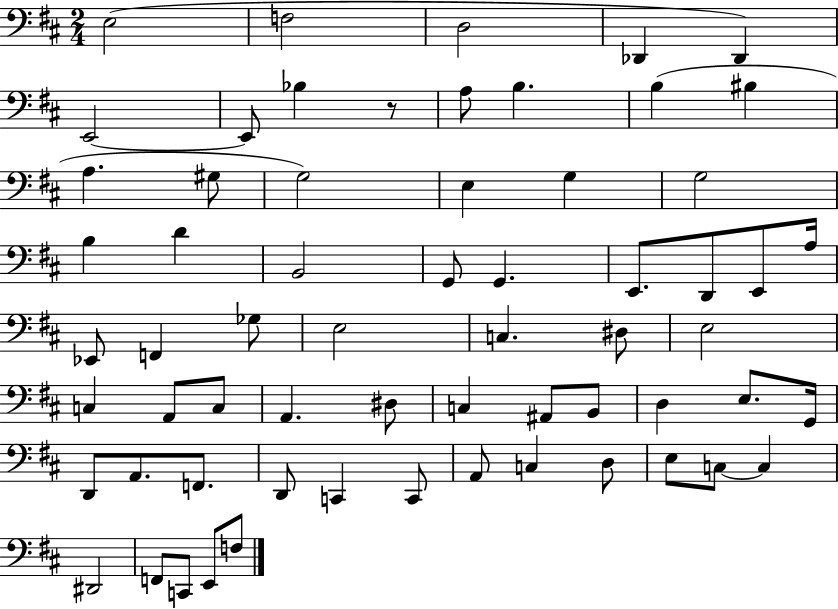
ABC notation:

X:1
T:
M:2/4
L:1/8
K:D clef=bass
(E,4 | =F,4 | D,4 | _D,,2 _D,,2) |
E,,4- | E,, _B,2 z | A, B,3 | (B,2 ^B,2 |
A,3 ^G, | G,4) | E,2 G,2 | G,4 |
B,2 D2 | B,,4 | G,, G,,3 | E,,3/2 D,, E,, A,/2 |
_E,, =F,,2 _G, | E,4 | =C,3 ^D, | E,4 |
=C,2 A,, =C, | A,,3 ^D, | =C,2 ^A,, B,, | D,2 E,3/2 G,,/2 |
D,, A,,3/2 =F,,3/2 | D,, =C,,2 =C,, | A,, =C,2 D, | E, =C,- =C,2 |
^D,,4 | =F,, =C,, E,, =F, |]